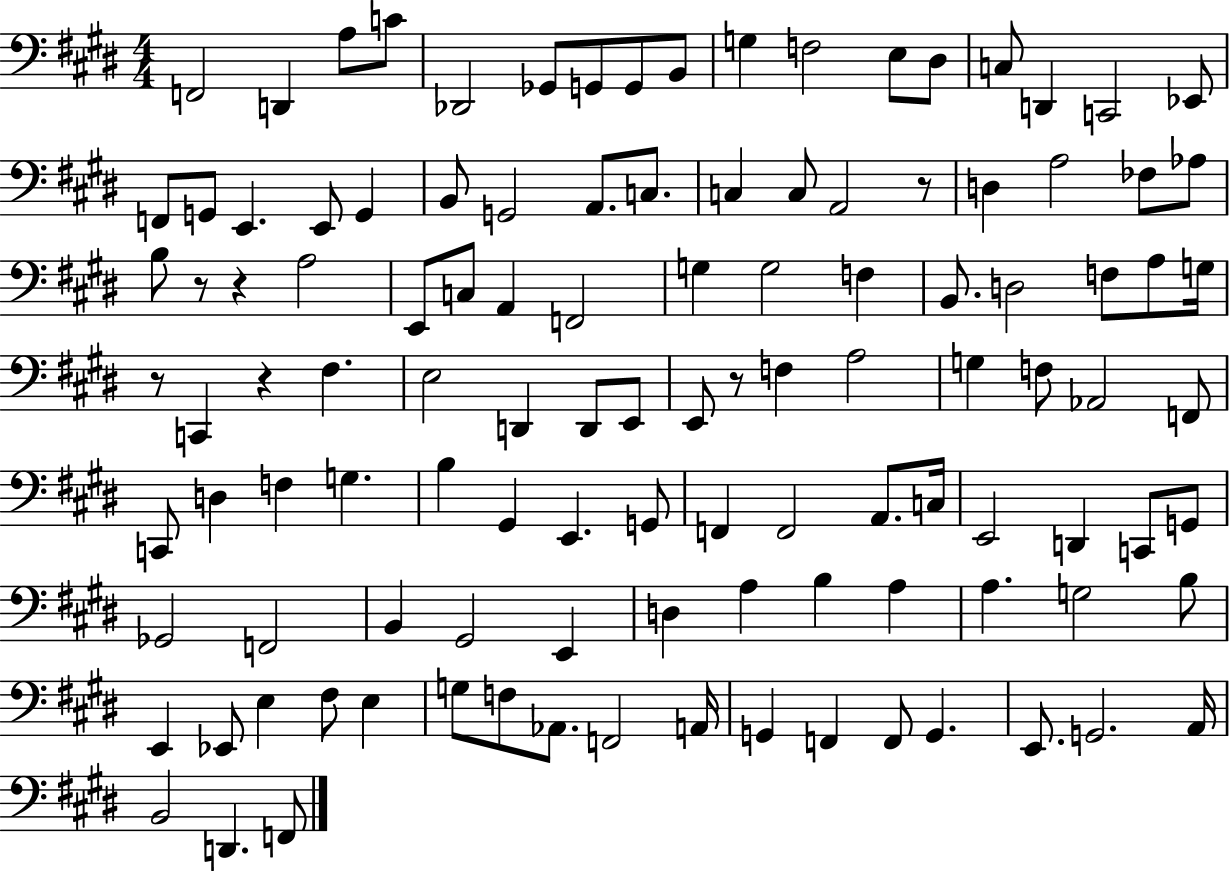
F2/h D2/q A3/e C4/e Db2/h Gb2/e G2/e G2/e B2/e G3/q F3/h E3/e D#3/e C3/e D2/q C2/h Eb2/e F2/e G2/e E2/q. E2/e G2/q B2/e G2/h A2/e. C3/e. C3/q C3/e A2/h R/e D3/q A3/h Fb3/e Ab3/e B3/e R/e R/q A3/h E2/e C3/e A2/q F2/h G3/q G3/h F3/q B2/e. D3/h F3/e A3/e G3/s R/e C2/q R/q F#3/q. E3/h D2/q D2/e E2/e E2/e R/e F3/q A3/h G3/q F3/e Ab2/h F2/e C2/e D3/q F3/q G3/q. B3/q G#2/q E2/q. G2/e F2/q F2/h A2/e. C3/s E2/h D2/q C2/e G2/e Gb2/h F2/h B2/q G#2/h E2/q D3/q A3/q B3/q A3/q A3/q. G3/h B3/e E2/q Eb2/e E3/q F#3/e E3/q G3/e F3/e Ab2/e. F2/h A2/s G2/q F2/q F2/e G2/q. E2/e. G2/h. A2/s B2/h D2/q. F2/e